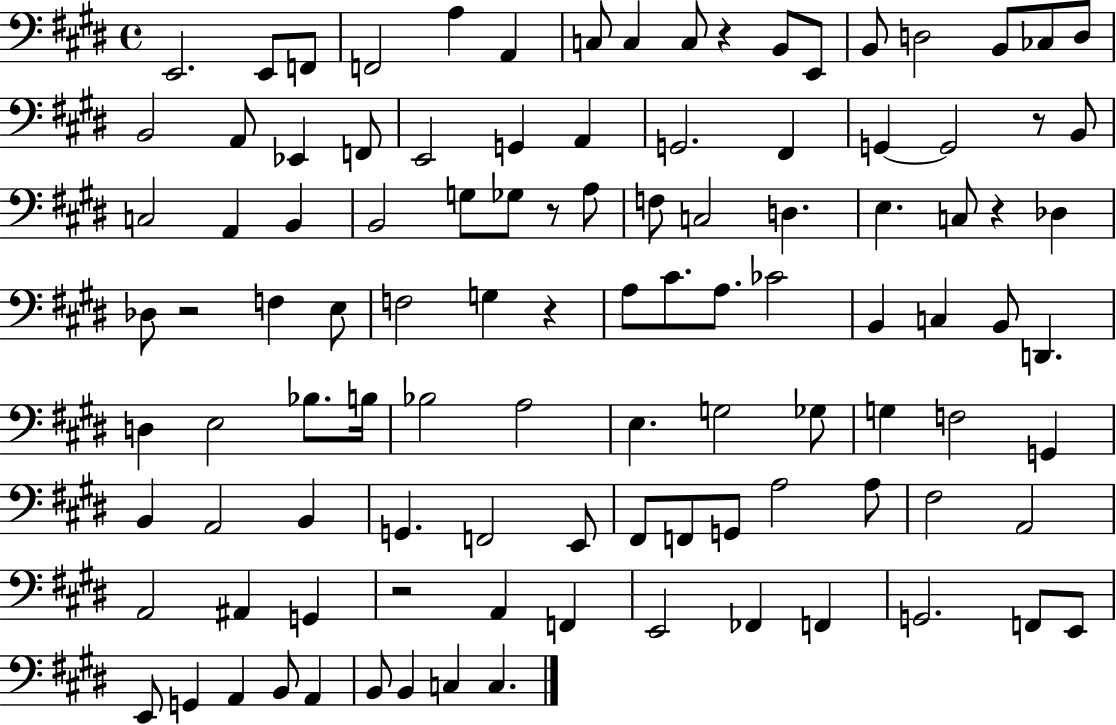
E2/h. E2/e F2/e F2/h A3/q A2/q C3/e C3/q C3/e R/q B2/e E2/e B2/e D3/h B2/e Cb3/e D3/e B2/h A2/e Eb2/q F2/e E2/h G2/q A2/q G2/h. F#2/q G2/q G2/h R/e B2/e C3/h A2/q B2/q B2/h G3/e Gb3/e R/e A3/e F3/e C3/h D3/q. E3/q. C3/e R/q Db3/q Db3/e R/h F3/q E3/e F3/h G3/q R/q A3/e C#4/e. A3/e. Cb4/h B2/q C3/q B2/e D2/q. D3/q E3/h Bb3/e. B3/s Bb3/h A3/h E3/q. G3/h Gb3/e G3/q F3/h G2/q B2/q A2/h B2/q G2/q. F2/h E2/e F#2/e F2/e G2/e A3/h A3/e F#3/h A2/h A2/h A#2/q G2/q R/h A2/q F2/q E2/h Fb2/q F2/q G2/h. F2/e E2/e E2/e G2/q A2/q B2/e A2/q B2/e B2/q C3/q C3/q.